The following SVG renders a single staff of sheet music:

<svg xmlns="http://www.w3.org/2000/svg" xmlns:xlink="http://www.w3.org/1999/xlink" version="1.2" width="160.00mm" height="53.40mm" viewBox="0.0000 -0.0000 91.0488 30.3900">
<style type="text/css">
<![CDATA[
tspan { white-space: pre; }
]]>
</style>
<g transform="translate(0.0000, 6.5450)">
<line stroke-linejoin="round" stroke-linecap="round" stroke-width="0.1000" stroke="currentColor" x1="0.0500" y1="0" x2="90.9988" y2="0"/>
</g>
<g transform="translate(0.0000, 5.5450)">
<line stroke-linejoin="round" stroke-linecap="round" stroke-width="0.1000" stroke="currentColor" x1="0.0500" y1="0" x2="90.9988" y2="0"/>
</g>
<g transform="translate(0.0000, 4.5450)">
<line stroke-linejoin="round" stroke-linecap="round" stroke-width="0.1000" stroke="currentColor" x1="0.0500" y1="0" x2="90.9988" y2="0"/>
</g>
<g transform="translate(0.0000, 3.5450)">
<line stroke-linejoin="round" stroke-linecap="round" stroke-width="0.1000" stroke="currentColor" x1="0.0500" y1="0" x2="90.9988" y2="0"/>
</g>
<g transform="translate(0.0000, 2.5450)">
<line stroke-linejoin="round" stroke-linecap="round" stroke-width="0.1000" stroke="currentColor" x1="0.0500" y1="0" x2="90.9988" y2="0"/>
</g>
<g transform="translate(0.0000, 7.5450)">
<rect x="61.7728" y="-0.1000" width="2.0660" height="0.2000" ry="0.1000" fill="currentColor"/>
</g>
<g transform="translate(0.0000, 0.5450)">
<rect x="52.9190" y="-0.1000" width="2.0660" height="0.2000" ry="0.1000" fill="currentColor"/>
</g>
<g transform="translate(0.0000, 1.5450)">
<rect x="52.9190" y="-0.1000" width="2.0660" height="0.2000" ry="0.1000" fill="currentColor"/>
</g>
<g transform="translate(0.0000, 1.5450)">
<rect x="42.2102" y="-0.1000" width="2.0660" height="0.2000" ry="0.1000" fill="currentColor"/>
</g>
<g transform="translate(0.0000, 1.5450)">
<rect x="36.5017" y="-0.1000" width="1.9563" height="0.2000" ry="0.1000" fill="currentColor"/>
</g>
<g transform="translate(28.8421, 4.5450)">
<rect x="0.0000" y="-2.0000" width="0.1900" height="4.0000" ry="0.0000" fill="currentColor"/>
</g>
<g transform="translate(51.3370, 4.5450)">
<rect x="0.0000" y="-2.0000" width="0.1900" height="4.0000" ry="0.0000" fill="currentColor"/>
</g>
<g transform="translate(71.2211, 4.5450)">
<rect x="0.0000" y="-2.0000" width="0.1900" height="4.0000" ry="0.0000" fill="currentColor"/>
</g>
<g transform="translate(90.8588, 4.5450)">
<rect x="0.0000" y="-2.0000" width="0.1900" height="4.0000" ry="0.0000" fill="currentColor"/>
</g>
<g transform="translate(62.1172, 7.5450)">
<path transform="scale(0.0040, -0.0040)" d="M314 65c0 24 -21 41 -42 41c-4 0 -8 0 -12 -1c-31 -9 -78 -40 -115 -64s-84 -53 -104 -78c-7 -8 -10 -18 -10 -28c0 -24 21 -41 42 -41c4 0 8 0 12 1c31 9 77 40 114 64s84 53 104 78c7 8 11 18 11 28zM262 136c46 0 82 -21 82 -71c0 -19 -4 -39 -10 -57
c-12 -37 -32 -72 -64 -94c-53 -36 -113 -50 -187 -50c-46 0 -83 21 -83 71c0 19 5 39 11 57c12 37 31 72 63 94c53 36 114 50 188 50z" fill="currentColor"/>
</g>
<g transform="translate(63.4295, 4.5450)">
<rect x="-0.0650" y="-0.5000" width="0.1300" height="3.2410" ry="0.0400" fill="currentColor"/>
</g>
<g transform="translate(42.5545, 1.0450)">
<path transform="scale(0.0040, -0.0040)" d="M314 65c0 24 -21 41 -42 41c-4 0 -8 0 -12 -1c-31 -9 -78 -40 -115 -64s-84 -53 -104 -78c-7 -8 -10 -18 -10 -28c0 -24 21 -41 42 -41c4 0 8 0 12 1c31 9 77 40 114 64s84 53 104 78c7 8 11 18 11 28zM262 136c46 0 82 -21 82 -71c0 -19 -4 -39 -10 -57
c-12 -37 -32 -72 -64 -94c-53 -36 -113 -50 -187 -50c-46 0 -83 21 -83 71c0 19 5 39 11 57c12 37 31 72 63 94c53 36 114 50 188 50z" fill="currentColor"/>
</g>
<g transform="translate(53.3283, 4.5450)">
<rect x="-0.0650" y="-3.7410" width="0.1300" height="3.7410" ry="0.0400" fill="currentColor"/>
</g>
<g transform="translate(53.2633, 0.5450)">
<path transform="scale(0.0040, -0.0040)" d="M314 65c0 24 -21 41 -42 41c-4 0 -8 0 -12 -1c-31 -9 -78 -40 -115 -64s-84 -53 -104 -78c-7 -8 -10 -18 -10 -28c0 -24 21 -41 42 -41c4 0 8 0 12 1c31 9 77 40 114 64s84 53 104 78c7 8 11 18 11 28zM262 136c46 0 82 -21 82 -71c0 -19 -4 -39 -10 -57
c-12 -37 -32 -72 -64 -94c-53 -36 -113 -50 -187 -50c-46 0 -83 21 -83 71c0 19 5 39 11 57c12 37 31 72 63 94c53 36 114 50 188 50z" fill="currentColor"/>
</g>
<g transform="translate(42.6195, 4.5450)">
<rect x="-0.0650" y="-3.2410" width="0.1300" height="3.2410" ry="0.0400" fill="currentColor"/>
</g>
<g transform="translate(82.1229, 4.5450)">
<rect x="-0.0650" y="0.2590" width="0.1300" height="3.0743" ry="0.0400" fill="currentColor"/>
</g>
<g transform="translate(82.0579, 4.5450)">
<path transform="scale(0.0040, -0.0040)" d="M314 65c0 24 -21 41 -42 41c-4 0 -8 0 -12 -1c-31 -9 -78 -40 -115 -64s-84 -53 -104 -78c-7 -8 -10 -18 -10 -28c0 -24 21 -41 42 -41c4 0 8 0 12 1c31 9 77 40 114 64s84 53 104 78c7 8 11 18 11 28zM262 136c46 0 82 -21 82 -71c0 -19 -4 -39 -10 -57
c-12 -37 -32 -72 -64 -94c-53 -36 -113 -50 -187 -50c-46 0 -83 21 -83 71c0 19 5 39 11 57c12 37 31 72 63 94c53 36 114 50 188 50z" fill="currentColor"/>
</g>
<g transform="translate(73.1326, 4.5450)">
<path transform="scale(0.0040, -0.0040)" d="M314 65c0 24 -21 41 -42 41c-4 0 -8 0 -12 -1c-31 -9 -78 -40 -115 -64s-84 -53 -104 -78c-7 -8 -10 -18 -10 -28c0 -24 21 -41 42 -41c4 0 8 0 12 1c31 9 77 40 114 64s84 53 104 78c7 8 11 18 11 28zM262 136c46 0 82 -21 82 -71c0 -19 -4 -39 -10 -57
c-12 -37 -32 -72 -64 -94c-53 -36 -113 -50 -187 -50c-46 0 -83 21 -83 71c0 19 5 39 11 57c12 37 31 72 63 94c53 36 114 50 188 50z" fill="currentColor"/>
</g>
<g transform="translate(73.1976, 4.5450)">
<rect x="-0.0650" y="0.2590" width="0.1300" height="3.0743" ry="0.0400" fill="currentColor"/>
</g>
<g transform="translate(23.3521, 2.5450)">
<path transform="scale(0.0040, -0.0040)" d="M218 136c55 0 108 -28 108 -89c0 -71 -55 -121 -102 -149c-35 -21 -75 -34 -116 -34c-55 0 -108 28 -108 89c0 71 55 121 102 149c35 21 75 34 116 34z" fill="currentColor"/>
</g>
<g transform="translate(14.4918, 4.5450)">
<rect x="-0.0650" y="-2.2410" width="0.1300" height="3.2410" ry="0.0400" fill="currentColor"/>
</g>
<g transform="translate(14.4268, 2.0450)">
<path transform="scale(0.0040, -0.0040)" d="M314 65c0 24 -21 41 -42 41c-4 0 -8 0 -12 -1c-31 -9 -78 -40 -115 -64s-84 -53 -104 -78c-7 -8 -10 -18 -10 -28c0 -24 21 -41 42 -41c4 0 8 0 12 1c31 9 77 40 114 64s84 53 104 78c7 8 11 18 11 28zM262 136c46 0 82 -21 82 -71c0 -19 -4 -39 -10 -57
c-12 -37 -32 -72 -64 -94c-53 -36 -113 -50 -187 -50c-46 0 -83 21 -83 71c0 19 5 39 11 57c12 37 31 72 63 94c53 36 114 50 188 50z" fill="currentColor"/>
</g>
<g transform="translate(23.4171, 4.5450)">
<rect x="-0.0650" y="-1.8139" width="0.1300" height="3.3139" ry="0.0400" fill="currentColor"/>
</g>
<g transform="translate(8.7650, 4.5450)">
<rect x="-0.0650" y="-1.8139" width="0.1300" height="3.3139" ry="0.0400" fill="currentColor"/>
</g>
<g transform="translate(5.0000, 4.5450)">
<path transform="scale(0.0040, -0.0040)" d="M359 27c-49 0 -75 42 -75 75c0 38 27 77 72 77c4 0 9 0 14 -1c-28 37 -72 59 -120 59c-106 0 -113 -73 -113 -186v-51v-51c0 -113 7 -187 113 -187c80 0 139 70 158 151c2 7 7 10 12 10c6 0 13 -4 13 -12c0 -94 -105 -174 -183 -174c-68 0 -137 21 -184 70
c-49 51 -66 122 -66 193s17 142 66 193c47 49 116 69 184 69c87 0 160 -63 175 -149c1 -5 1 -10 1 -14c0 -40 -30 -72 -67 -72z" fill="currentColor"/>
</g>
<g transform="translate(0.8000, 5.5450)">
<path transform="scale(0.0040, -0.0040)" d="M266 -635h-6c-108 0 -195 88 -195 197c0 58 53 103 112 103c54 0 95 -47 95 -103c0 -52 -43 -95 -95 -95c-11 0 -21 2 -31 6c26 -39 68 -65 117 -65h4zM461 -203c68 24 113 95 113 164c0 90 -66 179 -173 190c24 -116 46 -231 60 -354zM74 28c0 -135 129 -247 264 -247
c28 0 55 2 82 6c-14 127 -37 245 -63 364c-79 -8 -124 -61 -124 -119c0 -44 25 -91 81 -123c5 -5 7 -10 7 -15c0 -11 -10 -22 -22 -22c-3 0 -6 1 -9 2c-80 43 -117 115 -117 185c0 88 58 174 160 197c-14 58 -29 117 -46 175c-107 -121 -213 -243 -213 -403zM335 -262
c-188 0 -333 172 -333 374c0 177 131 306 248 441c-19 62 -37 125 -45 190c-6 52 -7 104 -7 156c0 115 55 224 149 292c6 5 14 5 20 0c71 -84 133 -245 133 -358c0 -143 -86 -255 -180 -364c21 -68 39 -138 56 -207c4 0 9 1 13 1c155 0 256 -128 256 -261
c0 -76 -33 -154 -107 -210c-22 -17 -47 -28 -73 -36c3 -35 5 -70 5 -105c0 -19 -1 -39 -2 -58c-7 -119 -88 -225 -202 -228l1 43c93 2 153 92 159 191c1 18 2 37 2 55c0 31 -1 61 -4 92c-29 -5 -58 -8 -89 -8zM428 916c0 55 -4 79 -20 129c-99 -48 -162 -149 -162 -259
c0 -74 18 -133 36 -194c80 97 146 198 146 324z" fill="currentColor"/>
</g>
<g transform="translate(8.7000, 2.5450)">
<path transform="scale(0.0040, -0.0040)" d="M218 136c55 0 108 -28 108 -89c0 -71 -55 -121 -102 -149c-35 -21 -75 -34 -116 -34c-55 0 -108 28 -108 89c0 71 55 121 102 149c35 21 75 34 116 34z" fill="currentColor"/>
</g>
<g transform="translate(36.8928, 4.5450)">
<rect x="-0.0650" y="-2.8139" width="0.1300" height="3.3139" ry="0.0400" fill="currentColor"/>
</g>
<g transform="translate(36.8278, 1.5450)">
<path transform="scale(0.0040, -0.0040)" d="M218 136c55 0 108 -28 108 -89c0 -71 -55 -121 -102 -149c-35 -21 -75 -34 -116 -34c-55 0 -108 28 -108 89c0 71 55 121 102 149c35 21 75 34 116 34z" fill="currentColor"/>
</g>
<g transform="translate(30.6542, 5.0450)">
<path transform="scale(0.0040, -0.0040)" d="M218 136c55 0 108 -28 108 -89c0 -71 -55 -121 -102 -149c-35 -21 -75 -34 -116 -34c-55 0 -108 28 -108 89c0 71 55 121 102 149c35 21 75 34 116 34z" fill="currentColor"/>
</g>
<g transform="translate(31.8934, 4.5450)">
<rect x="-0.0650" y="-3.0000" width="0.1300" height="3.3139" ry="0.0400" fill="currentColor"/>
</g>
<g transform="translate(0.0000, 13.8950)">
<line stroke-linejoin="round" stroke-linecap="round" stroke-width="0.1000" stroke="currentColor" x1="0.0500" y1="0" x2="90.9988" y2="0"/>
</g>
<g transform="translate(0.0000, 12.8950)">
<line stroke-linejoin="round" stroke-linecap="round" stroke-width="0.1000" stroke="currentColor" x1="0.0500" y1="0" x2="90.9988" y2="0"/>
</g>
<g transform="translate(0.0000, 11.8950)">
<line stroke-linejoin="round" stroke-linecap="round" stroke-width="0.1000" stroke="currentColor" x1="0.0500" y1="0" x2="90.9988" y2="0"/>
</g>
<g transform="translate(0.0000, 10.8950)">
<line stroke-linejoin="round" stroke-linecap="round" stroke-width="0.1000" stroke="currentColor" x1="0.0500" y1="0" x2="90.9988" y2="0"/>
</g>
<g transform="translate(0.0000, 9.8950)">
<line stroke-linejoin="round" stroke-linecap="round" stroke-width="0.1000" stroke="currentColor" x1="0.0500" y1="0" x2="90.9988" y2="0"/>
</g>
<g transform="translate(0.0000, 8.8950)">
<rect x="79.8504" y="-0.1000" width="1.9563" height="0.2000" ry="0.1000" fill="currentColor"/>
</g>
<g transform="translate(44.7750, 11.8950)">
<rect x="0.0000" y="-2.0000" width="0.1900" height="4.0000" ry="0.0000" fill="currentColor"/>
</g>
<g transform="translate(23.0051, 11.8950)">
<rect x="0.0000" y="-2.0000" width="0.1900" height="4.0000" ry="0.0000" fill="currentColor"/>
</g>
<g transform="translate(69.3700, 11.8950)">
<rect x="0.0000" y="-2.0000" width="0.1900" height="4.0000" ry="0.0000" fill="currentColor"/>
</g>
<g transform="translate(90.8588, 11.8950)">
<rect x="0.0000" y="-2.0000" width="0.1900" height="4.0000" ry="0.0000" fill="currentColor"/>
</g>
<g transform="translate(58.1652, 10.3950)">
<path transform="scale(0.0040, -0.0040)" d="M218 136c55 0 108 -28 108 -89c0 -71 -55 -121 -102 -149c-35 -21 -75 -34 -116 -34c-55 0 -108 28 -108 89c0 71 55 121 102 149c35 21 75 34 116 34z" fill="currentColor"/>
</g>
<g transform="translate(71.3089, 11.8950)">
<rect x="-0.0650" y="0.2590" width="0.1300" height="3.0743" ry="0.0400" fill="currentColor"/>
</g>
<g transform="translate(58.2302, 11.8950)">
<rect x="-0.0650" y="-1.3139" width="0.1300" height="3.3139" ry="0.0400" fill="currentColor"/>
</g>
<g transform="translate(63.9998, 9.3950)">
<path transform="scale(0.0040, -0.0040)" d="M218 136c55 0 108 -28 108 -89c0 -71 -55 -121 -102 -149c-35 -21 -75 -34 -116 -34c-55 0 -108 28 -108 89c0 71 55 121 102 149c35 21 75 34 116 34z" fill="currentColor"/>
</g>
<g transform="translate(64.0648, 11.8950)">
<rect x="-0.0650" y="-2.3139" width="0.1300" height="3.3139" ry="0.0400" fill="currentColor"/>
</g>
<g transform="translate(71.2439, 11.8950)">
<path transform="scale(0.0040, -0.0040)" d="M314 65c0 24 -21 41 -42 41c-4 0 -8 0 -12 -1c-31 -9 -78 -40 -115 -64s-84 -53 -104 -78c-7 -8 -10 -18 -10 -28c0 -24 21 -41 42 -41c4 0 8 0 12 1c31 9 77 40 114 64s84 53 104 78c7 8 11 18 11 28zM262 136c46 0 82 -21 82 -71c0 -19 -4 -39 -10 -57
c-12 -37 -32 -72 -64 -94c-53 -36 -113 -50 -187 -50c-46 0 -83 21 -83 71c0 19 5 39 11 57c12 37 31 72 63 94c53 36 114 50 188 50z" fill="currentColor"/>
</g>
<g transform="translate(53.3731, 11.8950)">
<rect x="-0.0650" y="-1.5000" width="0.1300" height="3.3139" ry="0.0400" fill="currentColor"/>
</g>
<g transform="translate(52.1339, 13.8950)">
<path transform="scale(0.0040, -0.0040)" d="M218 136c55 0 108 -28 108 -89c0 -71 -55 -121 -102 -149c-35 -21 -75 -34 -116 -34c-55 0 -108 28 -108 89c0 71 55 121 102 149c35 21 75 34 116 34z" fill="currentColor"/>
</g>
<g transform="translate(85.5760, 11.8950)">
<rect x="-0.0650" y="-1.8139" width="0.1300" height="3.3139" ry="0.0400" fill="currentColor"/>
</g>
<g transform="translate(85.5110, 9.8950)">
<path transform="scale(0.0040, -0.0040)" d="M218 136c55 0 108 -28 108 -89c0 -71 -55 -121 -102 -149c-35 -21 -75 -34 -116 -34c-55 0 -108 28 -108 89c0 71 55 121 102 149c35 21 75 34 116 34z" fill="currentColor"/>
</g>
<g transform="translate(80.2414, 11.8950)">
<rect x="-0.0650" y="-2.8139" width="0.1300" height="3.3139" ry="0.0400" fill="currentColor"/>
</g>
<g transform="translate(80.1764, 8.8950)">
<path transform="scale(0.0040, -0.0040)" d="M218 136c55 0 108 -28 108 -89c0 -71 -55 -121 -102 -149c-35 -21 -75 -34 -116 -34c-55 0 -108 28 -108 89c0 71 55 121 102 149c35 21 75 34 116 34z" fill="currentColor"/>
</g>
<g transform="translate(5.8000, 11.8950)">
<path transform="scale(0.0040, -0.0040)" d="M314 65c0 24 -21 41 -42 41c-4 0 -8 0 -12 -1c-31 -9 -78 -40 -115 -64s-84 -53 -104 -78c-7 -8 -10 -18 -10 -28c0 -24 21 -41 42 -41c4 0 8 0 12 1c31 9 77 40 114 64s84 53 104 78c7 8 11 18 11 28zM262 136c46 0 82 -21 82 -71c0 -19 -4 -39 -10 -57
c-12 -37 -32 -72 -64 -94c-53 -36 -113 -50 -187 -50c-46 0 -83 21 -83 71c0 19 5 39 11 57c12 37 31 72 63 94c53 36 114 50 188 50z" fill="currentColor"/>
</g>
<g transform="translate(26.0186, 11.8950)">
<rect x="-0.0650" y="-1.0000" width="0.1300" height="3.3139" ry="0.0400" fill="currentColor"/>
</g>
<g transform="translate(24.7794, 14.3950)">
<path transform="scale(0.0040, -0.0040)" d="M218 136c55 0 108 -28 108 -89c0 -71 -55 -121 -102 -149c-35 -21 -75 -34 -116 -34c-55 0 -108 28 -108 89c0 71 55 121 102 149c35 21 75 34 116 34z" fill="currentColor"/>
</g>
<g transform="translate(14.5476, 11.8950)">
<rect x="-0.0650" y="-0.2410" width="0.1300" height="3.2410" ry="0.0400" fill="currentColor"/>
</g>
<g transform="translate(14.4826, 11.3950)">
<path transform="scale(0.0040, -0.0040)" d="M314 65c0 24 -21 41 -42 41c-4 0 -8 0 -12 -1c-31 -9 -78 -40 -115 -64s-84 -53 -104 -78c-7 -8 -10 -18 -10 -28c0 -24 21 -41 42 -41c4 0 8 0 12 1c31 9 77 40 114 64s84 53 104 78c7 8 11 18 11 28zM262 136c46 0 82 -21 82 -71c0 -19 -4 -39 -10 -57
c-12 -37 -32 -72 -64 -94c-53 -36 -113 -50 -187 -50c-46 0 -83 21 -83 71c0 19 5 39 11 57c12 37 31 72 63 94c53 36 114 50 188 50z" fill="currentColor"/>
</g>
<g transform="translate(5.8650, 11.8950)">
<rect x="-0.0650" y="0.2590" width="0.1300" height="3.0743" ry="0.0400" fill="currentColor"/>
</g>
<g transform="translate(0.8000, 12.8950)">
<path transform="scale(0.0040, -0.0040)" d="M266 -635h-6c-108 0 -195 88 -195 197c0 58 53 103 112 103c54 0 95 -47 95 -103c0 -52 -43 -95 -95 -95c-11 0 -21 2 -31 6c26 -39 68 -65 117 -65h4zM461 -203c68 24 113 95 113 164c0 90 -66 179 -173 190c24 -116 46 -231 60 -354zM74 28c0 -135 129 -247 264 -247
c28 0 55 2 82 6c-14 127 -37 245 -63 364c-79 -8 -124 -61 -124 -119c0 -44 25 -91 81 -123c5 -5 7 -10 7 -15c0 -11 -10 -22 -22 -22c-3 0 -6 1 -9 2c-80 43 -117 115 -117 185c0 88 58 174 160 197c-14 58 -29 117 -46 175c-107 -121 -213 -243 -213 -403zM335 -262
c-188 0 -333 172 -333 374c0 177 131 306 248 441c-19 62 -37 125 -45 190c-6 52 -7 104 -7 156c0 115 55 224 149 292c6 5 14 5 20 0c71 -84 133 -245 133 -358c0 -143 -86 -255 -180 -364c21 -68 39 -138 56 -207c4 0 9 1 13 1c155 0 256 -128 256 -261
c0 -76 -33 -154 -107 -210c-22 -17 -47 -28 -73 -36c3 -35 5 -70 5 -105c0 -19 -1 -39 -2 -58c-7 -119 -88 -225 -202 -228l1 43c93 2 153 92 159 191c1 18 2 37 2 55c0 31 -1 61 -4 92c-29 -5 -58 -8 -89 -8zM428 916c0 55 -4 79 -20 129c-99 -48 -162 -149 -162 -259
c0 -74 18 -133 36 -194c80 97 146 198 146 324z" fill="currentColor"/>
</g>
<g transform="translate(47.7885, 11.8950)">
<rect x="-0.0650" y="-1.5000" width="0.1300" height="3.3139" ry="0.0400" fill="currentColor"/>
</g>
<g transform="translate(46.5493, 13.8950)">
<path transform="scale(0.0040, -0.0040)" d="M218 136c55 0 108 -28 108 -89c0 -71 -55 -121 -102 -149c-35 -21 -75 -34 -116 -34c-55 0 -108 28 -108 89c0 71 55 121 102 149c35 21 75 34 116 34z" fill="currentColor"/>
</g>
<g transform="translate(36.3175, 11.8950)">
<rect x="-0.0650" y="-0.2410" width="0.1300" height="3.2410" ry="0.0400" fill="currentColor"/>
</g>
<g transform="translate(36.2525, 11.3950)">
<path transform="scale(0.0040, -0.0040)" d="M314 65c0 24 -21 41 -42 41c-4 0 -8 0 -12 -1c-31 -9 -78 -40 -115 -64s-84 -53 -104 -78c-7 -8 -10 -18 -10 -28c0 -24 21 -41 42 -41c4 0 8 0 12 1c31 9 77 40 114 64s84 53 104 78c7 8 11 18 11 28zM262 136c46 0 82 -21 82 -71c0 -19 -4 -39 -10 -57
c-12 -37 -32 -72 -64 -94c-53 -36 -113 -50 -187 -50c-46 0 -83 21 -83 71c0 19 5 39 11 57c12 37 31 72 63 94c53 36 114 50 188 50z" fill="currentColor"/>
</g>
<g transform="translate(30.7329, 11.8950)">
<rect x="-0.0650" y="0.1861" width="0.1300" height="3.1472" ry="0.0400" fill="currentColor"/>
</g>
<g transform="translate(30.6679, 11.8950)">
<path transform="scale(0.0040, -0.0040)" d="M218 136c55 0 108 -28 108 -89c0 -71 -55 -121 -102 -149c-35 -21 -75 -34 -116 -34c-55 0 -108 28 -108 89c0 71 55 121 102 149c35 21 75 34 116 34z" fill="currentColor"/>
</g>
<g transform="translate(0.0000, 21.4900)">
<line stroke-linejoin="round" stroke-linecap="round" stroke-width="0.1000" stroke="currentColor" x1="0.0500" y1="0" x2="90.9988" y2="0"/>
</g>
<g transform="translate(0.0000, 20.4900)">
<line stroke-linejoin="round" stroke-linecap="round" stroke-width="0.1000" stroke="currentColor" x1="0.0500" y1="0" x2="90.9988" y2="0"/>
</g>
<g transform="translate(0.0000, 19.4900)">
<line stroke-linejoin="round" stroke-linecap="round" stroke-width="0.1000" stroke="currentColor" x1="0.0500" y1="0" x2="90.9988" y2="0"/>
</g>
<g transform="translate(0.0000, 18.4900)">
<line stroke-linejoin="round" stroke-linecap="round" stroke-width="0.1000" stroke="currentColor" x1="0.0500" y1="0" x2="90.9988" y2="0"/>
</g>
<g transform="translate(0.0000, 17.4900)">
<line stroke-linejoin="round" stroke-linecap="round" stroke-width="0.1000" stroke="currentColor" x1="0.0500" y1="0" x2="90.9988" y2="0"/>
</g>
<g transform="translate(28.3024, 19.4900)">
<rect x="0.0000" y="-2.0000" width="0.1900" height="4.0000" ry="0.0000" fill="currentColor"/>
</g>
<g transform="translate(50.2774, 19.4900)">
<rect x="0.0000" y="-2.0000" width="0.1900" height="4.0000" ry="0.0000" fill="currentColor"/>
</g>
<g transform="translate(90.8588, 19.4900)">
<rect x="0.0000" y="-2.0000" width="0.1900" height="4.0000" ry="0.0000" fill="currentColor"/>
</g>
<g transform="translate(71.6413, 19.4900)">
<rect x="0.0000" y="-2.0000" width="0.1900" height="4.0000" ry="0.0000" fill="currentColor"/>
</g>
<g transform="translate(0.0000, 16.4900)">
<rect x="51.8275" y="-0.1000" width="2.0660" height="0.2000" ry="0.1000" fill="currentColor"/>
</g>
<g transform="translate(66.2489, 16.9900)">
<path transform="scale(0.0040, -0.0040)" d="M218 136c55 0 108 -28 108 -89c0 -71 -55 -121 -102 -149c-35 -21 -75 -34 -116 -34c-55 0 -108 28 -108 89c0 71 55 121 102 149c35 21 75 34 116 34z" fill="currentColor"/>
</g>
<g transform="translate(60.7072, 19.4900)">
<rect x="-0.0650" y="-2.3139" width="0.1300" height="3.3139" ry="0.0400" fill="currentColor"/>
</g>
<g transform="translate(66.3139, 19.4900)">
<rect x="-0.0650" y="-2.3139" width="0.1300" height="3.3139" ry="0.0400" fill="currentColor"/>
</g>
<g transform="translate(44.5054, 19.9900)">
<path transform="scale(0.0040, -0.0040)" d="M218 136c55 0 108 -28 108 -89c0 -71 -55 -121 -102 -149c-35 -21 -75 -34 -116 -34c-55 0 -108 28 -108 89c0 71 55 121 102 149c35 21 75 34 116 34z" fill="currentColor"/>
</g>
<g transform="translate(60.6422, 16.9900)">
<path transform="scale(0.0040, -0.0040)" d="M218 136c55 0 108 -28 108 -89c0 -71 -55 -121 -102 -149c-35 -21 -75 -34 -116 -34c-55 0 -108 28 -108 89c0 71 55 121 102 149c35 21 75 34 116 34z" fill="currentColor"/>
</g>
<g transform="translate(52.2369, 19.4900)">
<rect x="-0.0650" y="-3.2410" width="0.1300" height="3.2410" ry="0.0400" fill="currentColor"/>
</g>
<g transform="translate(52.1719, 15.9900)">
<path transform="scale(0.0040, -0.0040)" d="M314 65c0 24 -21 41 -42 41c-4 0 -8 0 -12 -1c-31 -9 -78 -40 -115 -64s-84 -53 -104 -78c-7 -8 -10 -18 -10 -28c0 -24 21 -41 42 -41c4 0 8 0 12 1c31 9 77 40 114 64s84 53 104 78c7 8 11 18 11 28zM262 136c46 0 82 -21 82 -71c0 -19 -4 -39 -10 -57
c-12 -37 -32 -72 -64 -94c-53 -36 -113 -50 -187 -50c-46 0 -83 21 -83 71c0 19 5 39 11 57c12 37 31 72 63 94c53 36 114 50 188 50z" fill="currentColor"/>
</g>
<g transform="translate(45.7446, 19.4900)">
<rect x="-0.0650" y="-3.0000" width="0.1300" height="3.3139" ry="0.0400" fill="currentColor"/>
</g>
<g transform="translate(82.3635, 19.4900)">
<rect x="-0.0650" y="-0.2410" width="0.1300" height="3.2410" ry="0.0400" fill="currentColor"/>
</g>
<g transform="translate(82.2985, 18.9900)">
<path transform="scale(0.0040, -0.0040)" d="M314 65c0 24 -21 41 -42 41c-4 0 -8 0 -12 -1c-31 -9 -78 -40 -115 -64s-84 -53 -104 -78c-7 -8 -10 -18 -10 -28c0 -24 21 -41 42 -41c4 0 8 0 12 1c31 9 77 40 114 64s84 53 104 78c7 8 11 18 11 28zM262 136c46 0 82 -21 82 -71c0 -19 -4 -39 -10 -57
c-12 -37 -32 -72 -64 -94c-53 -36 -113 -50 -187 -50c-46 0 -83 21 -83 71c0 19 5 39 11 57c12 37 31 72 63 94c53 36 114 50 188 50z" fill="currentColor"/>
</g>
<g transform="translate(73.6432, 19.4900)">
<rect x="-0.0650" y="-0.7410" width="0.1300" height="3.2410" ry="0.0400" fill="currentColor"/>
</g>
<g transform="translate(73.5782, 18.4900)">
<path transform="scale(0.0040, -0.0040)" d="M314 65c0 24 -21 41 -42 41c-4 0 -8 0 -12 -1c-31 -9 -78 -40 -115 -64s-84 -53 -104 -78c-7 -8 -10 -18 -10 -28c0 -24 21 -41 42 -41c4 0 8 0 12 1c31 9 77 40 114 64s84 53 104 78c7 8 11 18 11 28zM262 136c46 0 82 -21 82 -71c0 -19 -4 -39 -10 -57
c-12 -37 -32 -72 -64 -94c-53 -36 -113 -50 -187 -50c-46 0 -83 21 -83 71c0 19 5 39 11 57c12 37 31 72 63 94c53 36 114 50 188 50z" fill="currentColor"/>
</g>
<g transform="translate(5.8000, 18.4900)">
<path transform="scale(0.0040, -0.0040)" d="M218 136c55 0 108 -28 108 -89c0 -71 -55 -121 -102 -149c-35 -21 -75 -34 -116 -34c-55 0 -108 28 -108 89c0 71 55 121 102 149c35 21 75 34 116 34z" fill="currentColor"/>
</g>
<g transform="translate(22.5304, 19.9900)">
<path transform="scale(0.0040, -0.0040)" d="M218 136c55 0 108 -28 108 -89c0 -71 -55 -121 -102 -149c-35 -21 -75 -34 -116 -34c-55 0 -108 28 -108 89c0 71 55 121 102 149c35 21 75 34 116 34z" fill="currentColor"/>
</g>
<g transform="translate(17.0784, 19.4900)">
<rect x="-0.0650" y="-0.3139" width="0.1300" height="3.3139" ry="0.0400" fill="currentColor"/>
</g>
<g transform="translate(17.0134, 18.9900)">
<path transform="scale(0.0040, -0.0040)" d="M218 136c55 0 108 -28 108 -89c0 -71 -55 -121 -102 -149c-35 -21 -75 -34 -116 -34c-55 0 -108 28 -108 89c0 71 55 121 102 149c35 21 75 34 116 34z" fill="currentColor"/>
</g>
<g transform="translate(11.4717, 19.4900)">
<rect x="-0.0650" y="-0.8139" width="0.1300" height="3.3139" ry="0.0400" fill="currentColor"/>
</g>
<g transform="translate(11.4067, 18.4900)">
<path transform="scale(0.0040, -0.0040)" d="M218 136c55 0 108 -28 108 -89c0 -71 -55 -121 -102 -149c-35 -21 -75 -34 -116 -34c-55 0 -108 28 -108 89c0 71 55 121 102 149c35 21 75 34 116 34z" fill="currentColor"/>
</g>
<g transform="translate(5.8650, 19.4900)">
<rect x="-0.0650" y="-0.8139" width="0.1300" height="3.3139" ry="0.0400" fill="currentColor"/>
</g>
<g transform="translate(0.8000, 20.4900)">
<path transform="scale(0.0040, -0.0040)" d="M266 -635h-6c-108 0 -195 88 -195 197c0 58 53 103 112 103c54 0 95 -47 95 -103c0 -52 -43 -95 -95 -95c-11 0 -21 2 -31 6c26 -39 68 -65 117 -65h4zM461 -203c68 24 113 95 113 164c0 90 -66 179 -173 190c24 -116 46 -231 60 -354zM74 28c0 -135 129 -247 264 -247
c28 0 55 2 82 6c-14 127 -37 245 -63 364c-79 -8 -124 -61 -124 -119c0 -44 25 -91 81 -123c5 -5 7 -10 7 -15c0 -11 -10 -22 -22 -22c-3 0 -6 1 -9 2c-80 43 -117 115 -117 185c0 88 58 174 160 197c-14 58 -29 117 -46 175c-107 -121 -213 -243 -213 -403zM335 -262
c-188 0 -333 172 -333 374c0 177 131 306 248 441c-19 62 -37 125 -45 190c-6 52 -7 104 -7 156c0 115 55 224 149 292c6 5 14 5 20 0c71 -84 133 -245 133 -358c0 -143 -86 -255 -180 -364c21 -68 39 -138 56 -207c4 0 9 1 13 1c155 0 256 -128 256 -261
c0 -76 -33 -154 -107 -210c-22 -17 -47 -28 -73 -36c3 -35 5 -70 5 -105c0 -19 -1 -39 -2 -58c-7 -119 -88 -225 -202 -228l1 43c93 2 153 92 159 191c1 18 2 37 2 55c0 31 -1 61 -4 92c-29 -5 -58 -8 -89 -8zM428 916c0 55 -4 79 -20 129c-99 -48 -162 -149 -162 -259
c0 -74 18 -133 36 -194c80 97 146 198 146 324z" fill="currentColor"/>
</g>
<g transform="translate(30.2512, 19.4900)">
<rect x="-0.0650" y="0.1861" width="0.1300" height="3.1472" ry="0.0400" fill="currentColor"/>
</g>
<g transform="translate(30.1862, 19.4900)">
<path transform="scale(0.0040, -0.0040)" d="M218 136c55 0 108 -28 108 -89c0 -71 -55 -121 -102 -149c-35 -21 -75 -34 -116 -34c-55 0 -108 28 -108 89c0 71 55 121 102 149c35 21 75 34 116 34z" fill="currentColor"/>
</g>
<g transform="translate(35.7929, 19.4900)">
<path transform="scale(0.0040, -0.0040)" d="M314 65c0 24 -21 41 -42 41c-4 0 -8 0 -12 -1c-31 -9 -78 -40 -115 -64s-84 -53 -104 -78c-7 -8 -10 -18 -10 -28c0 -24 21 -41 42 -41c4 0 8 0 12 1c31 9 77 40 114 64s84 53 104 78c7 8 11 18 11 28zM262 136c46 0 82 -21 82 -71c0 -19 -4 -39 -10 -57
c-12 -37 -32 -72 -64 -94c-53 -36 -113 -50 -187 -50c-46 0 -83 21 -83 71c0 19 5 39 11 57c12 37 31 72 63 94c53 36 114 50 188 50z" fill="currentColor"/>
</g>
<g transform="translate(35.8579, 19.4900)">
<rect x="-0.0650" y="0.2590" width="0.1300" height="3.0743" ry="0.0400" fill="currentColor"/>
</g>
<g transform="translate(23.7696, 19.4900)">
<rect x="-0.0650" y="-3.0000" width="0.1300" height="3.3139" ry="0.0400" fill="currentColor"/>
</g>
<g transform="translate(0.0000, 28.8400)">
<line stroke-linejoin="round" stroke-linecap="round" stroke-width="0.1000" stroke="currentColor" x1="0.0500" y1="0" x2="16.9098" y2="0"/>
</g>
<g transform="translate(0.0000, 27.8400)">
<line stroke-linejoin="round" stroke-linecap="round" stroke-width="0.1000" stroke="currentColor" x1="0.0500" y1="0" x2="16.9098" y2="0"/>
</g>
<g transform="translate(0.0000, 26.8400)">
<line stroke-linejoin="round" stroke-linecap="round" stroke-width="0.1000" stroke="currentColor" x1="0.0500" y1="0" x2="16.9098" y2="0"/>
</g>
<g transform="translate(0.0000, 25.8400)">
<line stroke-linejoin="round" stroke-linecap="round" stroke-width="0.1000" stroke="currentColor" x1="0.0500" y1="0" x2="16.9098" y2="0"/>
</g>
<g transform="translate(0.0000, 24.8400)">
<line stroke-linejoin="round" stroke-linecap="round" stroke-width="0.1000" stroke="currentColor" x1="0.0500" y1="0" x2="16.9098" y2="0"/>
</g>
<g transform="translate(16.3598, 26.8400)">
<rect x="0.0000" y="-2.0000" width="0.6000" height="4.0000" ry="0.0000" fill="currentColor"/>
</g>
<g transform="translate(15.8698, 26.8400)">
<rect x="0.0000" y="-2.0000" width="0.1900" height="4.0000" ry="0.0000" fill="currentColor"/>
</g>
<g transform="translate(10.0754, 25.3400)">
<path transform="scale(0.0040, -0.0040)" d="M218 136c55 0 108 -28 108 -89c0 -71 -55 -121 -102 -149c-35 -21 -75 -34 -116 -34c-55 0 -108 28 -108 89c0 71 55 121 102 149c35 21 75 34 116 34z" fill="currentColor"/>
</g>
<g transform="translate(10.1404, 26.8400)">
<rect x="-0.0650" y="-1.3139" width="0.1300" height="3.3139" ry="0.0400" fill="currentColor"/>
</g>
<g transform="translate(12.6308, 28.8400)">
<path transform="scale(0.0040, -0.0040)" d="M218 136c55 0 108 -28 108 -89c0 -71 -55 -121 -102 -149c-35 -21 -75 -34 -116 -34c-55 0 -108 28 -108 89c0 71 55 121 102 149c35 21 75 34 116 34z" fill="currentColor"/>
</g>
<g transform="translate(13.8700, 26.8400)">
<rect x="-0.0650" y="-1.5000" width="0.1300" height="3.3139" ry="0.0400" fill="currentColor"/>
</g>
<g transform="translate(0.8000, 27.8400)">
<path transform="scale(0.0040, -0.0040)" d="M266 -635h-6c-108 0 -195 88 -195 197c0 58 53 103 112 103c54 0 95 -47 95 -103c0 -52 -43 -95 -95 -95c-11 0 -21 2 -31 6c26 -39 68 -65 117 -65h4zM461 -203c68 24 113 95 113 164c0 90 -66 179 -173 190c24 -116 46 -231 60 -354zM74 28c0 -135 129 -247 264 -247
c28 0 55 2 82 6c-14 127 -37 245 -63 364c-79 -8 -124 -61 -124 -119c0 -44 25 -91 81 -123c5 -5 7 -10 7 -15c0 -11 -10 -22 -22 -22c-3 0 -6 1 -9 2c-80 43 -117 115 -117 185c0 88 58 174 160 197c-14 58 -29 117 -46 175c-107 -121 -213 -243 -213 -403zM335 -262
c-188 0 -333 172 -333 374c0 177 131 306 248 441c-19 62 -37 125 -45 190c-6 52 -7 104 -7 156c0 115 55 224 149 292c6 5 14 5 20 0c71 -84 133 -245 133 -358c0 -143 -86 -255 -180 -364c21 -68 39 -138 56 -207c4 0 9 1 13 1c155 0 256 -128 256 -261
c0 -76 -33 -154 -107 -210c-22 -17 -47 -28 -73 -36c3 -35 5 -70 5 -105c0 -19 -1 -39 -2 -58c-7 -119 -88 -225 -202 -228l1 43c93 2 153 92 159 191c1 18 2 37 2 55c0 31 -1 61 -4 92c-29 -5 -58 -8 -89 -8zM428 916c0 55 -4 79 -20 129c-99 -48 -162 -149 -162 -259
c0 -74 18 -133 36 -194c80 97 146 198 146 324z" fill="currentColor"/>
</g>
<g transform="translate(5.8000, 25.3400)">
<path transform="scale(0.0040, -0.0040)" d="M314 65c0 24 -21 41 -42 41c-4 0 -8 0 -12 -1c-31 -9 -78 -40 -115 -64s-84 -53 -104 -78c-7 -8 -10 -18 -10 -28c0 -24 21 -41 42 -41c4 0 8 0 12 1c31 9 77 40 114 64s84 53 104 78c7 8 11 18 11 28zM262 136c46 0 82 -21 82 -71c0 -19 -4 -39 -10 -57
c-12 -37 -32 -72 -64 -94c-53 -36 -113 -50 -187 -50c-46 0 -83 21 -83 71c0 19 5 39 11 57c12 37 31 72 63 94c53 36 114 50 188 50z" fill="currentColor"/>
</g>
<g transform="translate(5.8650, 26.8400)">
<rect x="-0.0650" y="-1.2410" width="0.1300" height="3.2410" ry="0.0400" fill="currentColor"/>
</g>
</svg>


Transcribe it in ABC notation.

X:1
T:
M:C
L:1/8
K:C
f2 g4 f2 | A2 a2 b4 | c'4 C4 | B4 B4 |
B4 c4 | D2 B2 c4 | E2 E2 e2 g2 | B4 a2 f2 |
d2 d2 c2 A2 | B2 B4 A2 | b4 g2 g2 | d4 c4 |
e4 e2 E2 |]